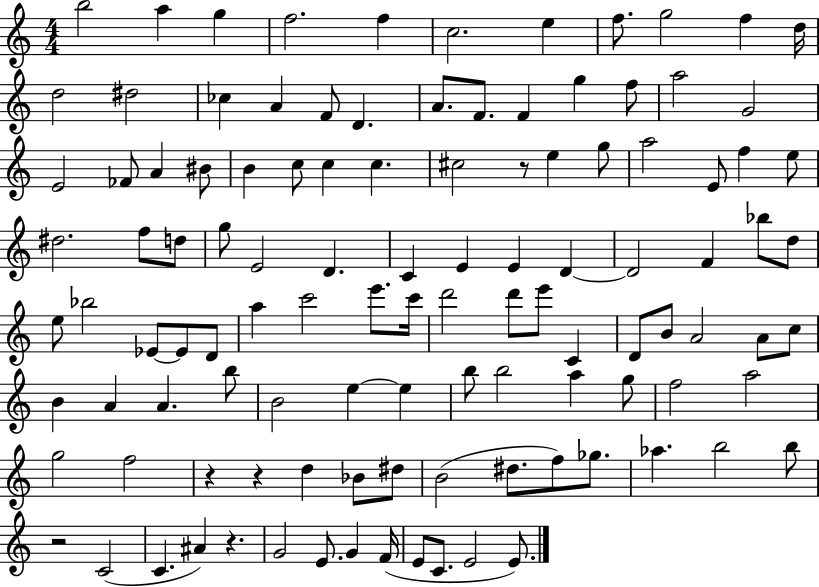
{
  \clef treble
  \numericTimeSignature
  \time 4/4
  \key c \major
  b''2 a''4 g''4 | f''2. f''4 | c''2. e''4 | f''8. g''2 f''4 d''16 | \break d''2 dis''2 | ces''4 a'4 f'8 d'4. | a'8. f'8. f'4 g''4 f''8 | a''2 g'2 | \break e'2 fes'8 a'4 bis'8 | b'4 c''8 c''4 c''4. | cis''2 r8 e''4 g''8 | a''2 e'8 f''4 e''8 | \break dis''2. f''8 d''8 | g''8 e'2 d'4. | c'4 e'4 e'4 d'4~ | d'2 f'4 bes''8 d''8 | \break e''8 bes''2 ees'8~ ees'8 d'8 | a''4 c'''2 e'''8. c'''16 | d'''2 d'''8 e'''8 c'4 | d'8 b'8 a'2 a'8 c''8 | \break b'4 a'4 a'4. b''8 | b'2 e''4~ e''4 | b''8 b''2 a''4 g''8 | f''2 a''2 | \break g''2 f''2 | r4 r4 d''4 bes'8 dis''8 | b'2( dis''8. f''8) ges''8. | aes''4. b''2 b''8 | \break r2 c'2( | c'4. ais'4) r4. | g'2 e'8. g'4 f'16( | e'8 c'8. e'2 e'8.) | \break \bar "|."
}